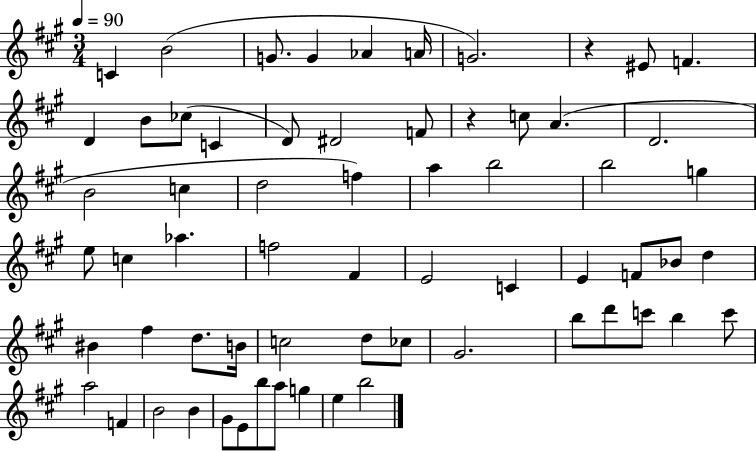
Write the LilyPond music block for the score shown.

{
  \clef treble
  \numericTimeSignature
  \time 3/4
  \key a \major
  \tempo 4 = 90
  c'4 b'2( | g'8. g'4 aes'4 a'16 | g'2.) | r4 eis'8 f'4. | \break d'4 b'8 ces''8( c'4 | d'8) dis'2 f'8 | r4 c''8 a'4.( | d'2. | \break b'2 c''4 | d''2 f''4) | a''4 b''2 | b''2 g''4 | \break e''8 c''4 aes''4. | f''2 fis'4 | e'2 c'4 | e'4 f'8 bes'8 d''4 | \break bis'4 fis''4 d''8. b'16 | c''2 d''8 ces''8 | gis'2. | b''8 d'''8 c'''8 b''4 c'''8 | \break a''2 f'4 | b'2 b'4 | gis'8 e'8 b''8 a''8 g''4 | e''4 b''2 | \break \bar "|."
}